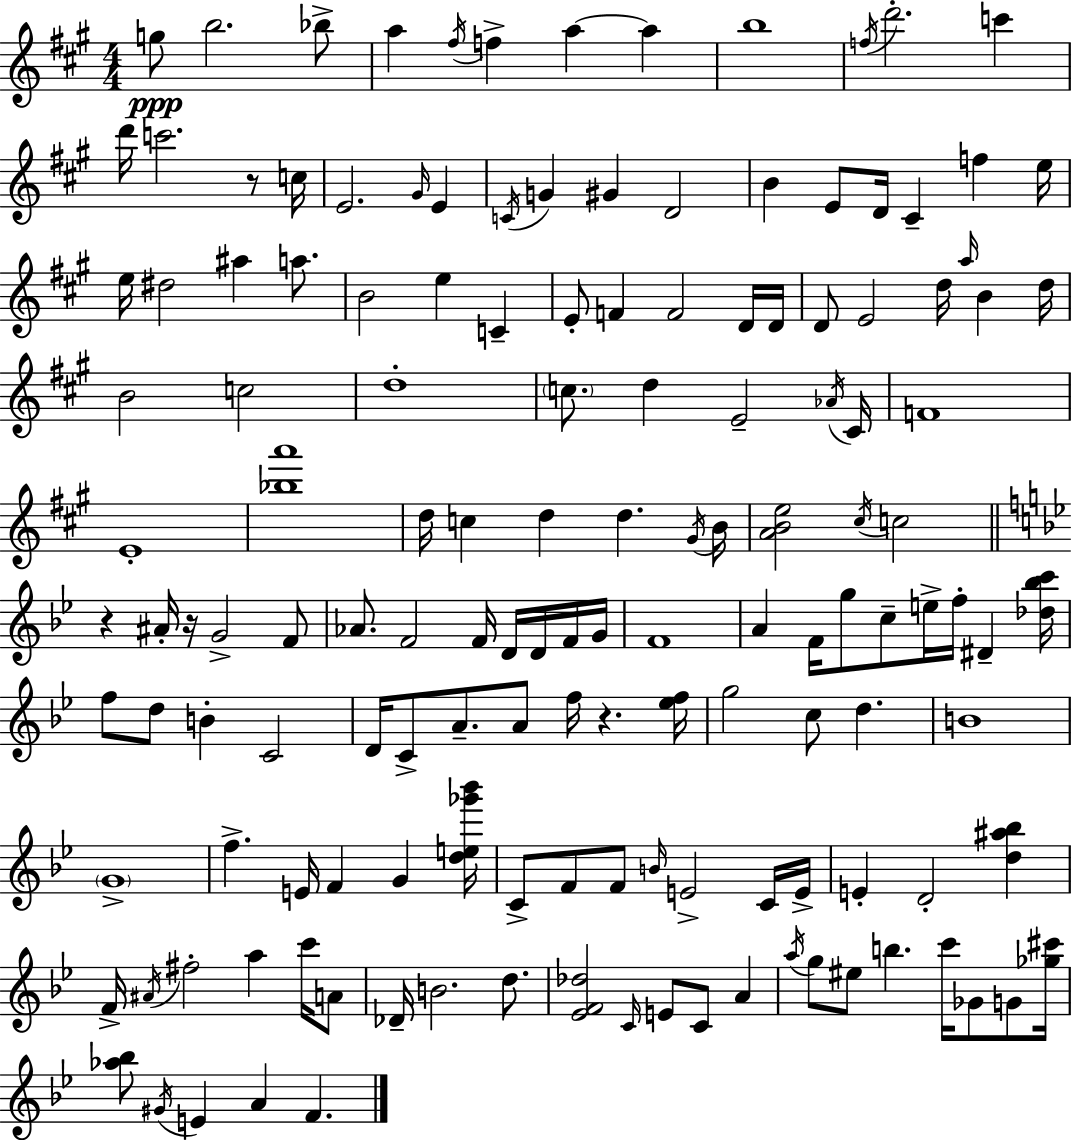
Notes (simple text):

G5/e B5/h. Bb5/e A5/q {F#5/s} F5/q A5/q A5/q B5/w {F5/s} D6/h. C6/q D6/s C6/h. R/e C5/s E4/h. {G#4/s} E4/q {C4/s} G4/q G#4/q D4/h B4/q E4/e D4/s C#4/q F5/q E5/s E5/s D#5/h A#5/q A5/e. B4/h E5/q C4/q E4/e F4/q F4/h D4/s D4/s D4/e E4/h D5/s {A5/s} B4/q D5/s B4/h C5/h D5/w C5/e. D5/q E4/h {Ab4/s} C#4/s F4/w E4/w [Bb5,A6]/w D5/s C5/q D5/q D5/q. {G#4/s} B4/s [A4,B4,E5]/h {C#5/s} C5/h R/q A#4/s R/s G4/h F4/e Ab4/e. F4/h F4/s D4/s D4/s F4/s G4/s F4/w A4/q F4/s G5/e C5/e E5/s F5/s D#4/q [Db5,Bb5,C6]/s F5/e D5/e B4/q C4/h D4/s C4/e A4/e. A4/e F5/s R/q. [Eb5,F5]/s G5/h C5/e D5/q. B4/w G4/w F5/q. E4/s F4/q G4/q [D5,E5,Gb6,Bb6]/s C4/e F4/e F4/e {B4/s} E4/h C4/s E4/s E4/q D4/h [D5,A#5,Bb5]/q F4/s {A#4/s} F#5/h A5/q C6/s A4/e Db4/s B4/h. D5/e. [Eb4,F4,Db5]/h {C4/s} E4/e C4/e A4/q {A5/s} G5/e E#5/e B5/q. C6/s Gb4/e G4/e [Gb5,C#6]/s [Ab5,Bb5]/e {G#4/s} E4/q A4/q F4/q.